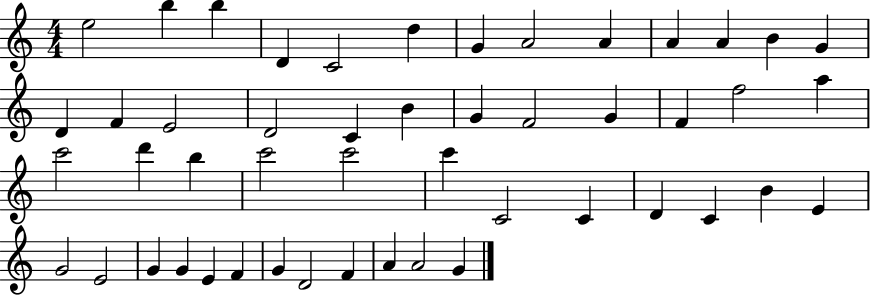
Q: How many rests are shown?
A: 0